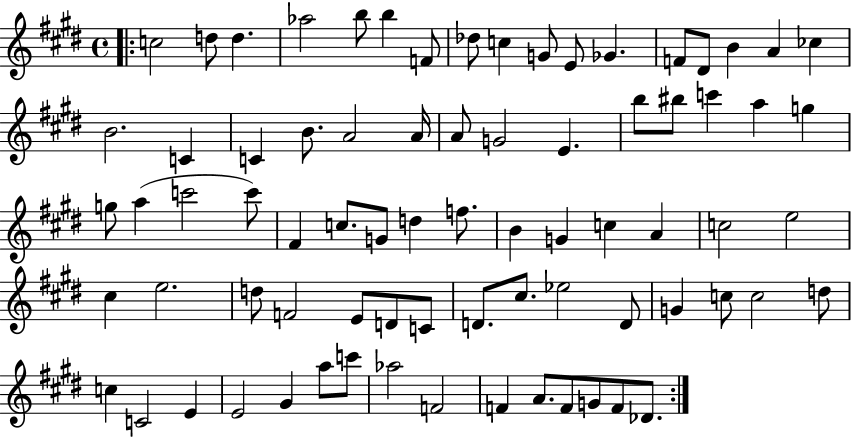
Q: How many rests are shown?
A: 0